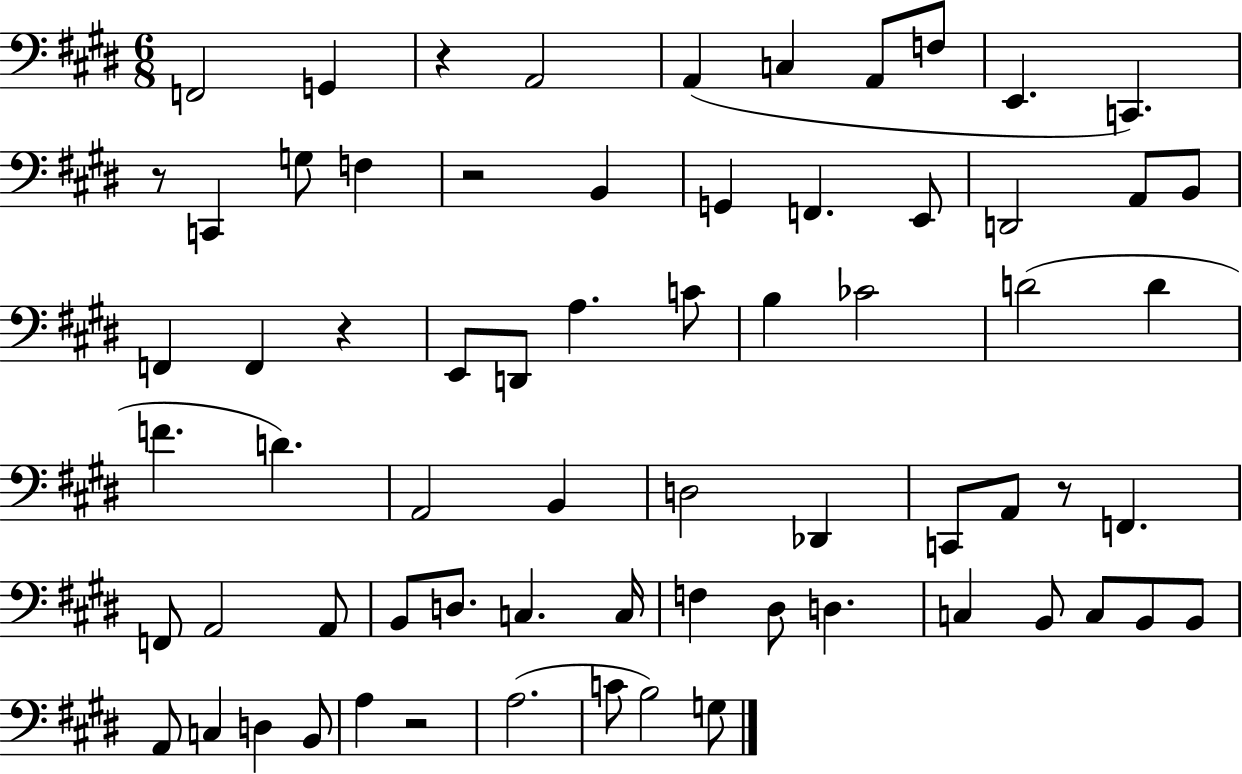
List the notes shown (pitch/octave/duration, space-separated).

F2/h G2/q R/q A2/h A2/q C3/q A2/e F3/e E2/q. C2/q. R/e C2/q G3/e F3/q R/h B2/q G2/q F2/q. E2/e D2/h A2/e B2/e F2/q F2/q R/q E2/e D2/e A3/q. C4/e B3/q Cb4/h D4/h D4/q F4/q. D4/q. A2/h B2/q D3/h Db2/q C2/e A2/e R/e F2/q. F2/e A2/h A2/e B2/e D3/e. C3/q. C3/s F3/q D#3/e D3/q. C3/q B2/e C3/e B2/e B2/e A2/e C3/q D3/q B2/e A3/q R/h A3/h. C4/e B3/h G3/e